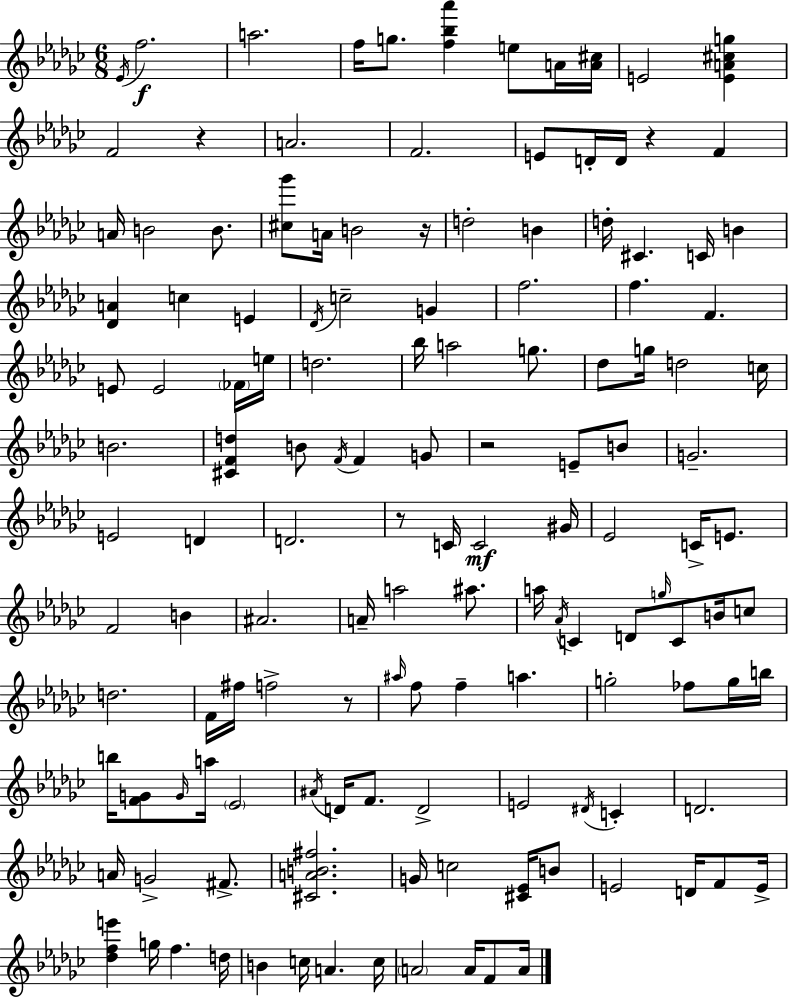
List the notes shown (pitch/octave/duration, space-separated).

{Eb4/s} F5/h. A5/h. F5/s G5/e. [F5,Bb5,Ab6]/q E5/e A4/s [A4,C#5]/s E4/h [E4,A4,C#5,G5]/q F4/h R/q A4/h. F4/h. E4/e D4/s D4/s R/q F4/q A4/s B4/h B4/e. [C#5,Gb6]/e A4/s B4/h R/s D5/h B4/q D5/s C#4/q. C4/s B4/q [Db4,A4]/q C5/q E4/q {Db4/s} C5/h G4/q F5/h. F5/q. F4/q. E4/e E4/h Fb4/s E5/s D5/h. Bb5/s A5/h G5/e. Db5/e G5/s D5/h C5/s B4/h. [C#4,F4,D5]/q B4/e {F4/s} F4/q G4/e R/h E4/e B4/e G4/h. E4/h D4/q D4/h. R/e C4/s C4/h G#4/s Eb4/h C4/s E4/e. F4/h B4/q A#4/h. A4/s A5/h A#5/e. A5/s {Ab4/s} C4/q D4/e {G5/s} C4/e B4/s C5/e D5/h. F4/s F#5/s F5/h R/e {A#5/s} F5/e F5/q A5/q. G5/h Fb5/e G5/s B5/s B5/s [F4,G4]/e {G4/s} A5/s Eb4/h {A#4/s} D4/s F4/e. D4/h E4/h {D#4/s} C4/q D4/h. A4/s G4/h F#4/e. [C#4,A4,B4,F#5]/h. G4/s C5/h [C#4,Eb4]/s B4/e E4/h D4/s F4/e E4/s [Db5,F5,E6]/q G5/s F5/q. D5/s B4/q C5/s A4/q. C5/s A4/h A4/s F4/e A4/s